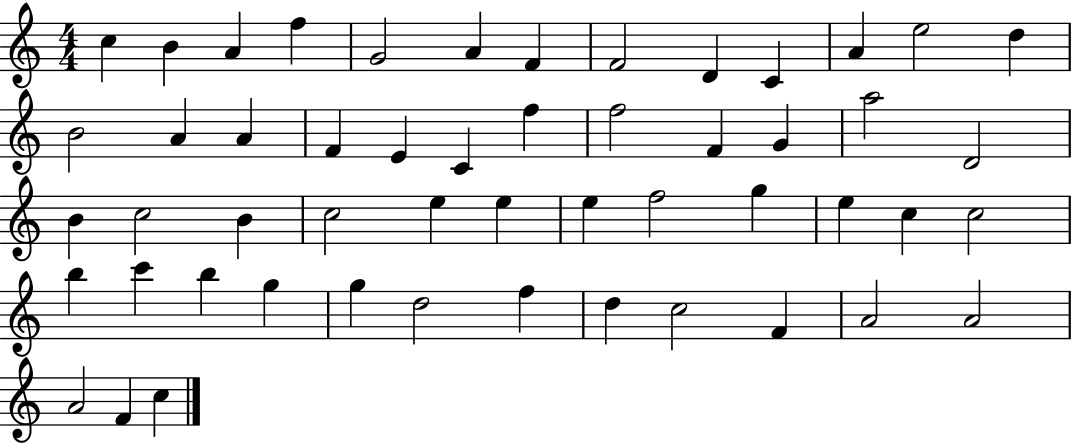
{
  \clef treble
  \numericTimeSignature
  \time 4/4
  \key c \major
  c''4 b'4 a'4 f''4 | g'2 a'4 f'4 | f'2 d'4 c'4 | a'4 e''2 d''4 | \break b'2 a'4 a'4 | f'4 e'4 c'4 f''4 | f''2 f'4 g'4 | a''2 d'2 | \break b'4 c''2 b'4 | c''2 e''4 e''4 | e''4 f''2 g''4 | e''4 c''4 c''2 | \break b''4 c'''4 b''4 g''4 | g''4 d''2 f''4 | d''4 c''2 f'4 | a'2 a'2 | \break a'2 f'4 c''4 | \bar "|."
}